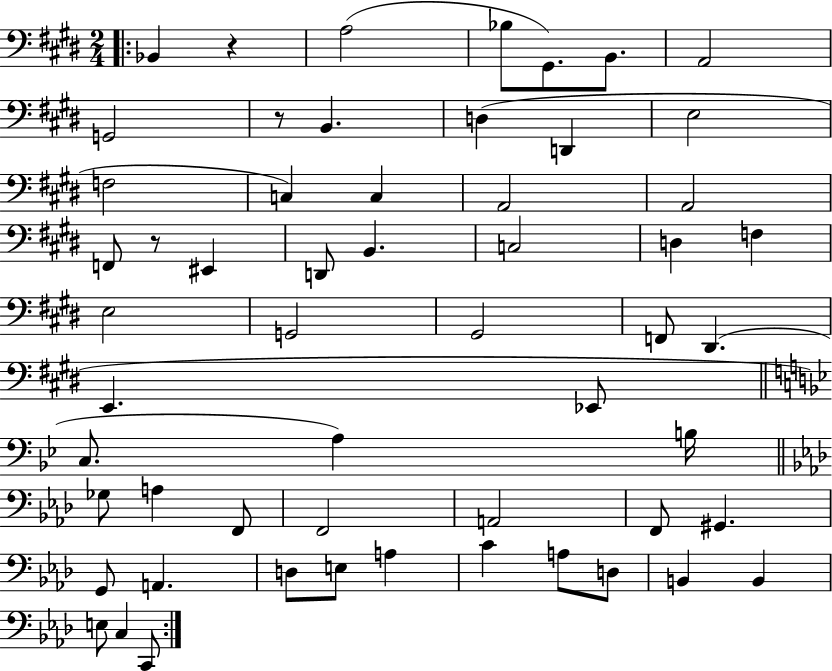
{
  \clef bass
  \numericTimeSignature
  \time 2/4
  \key e \major
  \repeat volta 2 { \bar ".|:" bes,4 r4 | a2( | bes8 gis,8.) b,8. | a,2 | \break g,2 | r8 b,4. | d4( d,4 | e2 | \break f2 | c4) c4 | a,2 | a,2 | \break f,8 r8 eis,4 | d,8 b,4. | c2 | d4 f4 | \break e2 | g,2 | gis,2 | f,8 dis,4.( | \break e,4. ees,8 | \bar "||" \break \key g \minor c8. a4) b16 | \bar "||" \break \key f \minor ges8 a4 f,8 | f,2 | a,2 | f,8 gis,4. | \break g,8 a,4. | d8 e8 a4 | c'4 a8 d8 | b,4 b,4 | \break e8 c4 c,8 | }
}